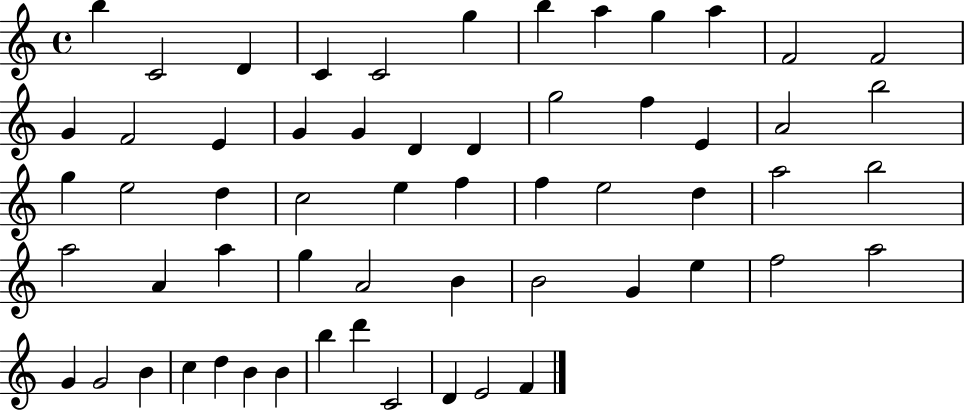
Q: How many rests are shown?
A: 0